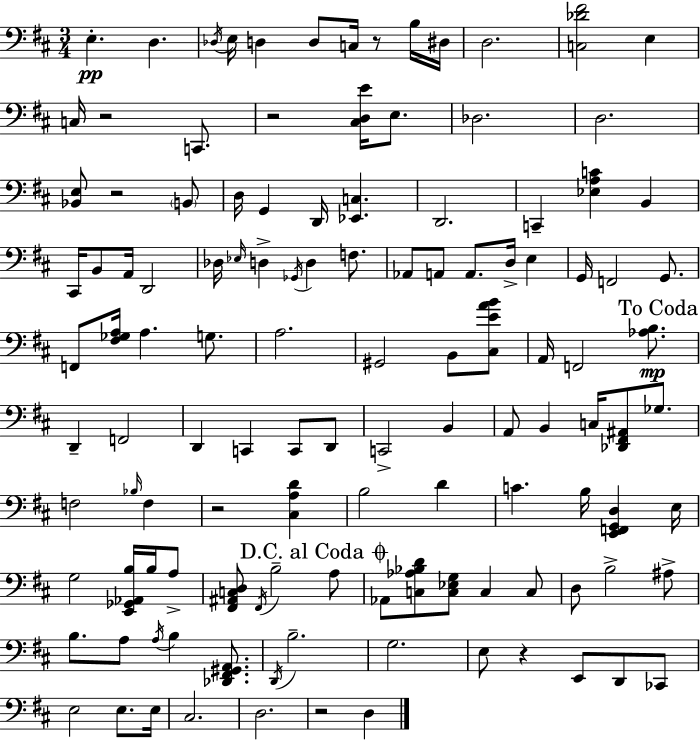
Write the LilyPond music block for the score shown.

{
  \clef bass
  \numericTimeSignature
  \time 3/4
  \key d \major
  e4.-.\pp d4. | \acciaccatura { des16 } e16 d4 d8 c16 r8 b16 dis16 | d2. | <c des' fis'>2 e4 | \break c16 r2 c,8. | r2 <cis d e'>16 e8. | des2. | d2. | \break <bes, e>8 r2 \parenthesize b,8 | d16 g,4 d,16 <ees, c>4. | d,2. | c,4-- <ees a c'>4 b,4 | \break cis,16 b,8 a,16 d,2 | des16 \grace { ees16 } d4-> \acciaccatura { ges,16 } d4 f8. | aes,8 a,8 a,8. d16-> e4 | g,16 f,2 g,8. | \break f,8 <fis ges a>16 a4. g8. | a2. | gis,2 b,8 <cis e' a' b'>8 | a,16 f,2 <aes b>8.\mp | \break \once \override Score.RehearsalMark.break-visibility = #begin-of-line-invisible \once \override Score.RehearsalMark.self-alignment-X = #RIGHT \mark "To Coda" d,4-- f,2 | d,4 c,4 c,8 d,8 | c,2-> b,4 | a,8 b,4 c16 <des, fis, ais,>8 ges8. | \break f2 \grace { bes16 } f4 | r2 <cis a d'>4 | b2 d'4 | c'4. b16 <e, f, g, d>4 e16 | \break g2 <e, ges, aes, b>16 b16 a8-> | <fis, ais, c d>8 \acciaccatura { fis,16 } b2-- a8 | \once \override Score.RehearsalMark.break-visibility = #begin-of-line-invisible \once \override Score.RehearsalMark.self-alignment-X = #RIGHT \mark "D.C. al Coda" <>^\markup { \musicglyph "scripts.coda" } aes,8 <c aes bes d'>8 <c ees g>8 c4 c8 | d8 b2-> ais8-> | \break b8. a8 \acciaccatura { a16 } b4 <des, fis, gis, a,>8. | \acciaccatura { d,16 } b2.-- | g2. | e8 r4 e,8 d,8 ces,8 | \break e2 e8. e16 | cis2. | d2. | r2 d4 | \break \bar "|."
}